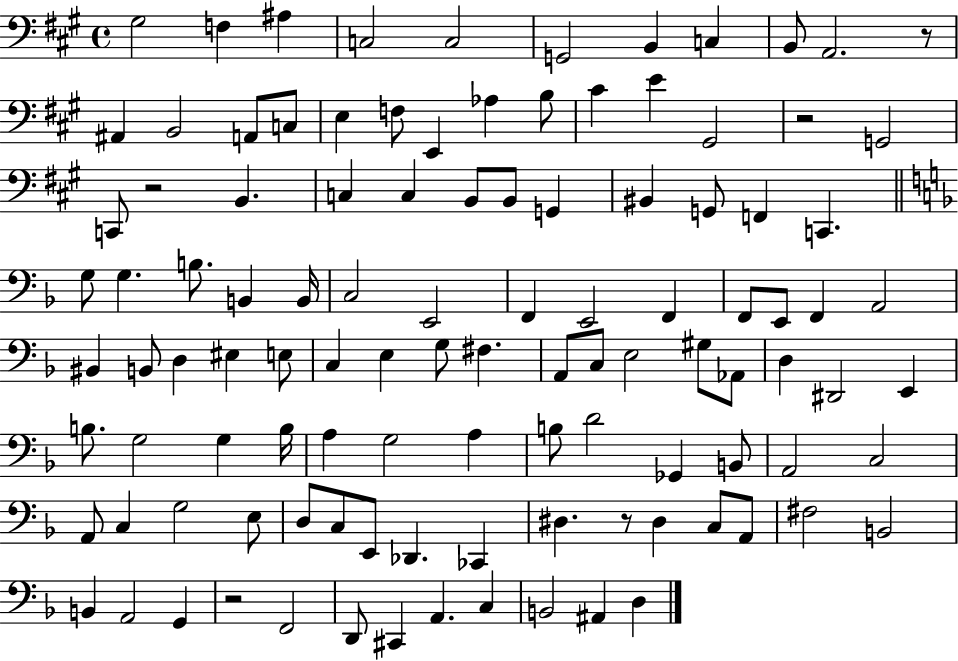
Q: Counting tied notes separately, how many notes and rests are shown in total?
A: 109